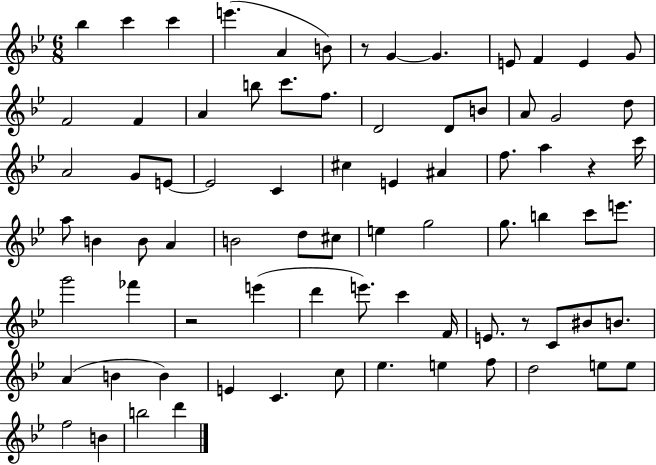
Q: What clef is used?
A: treble